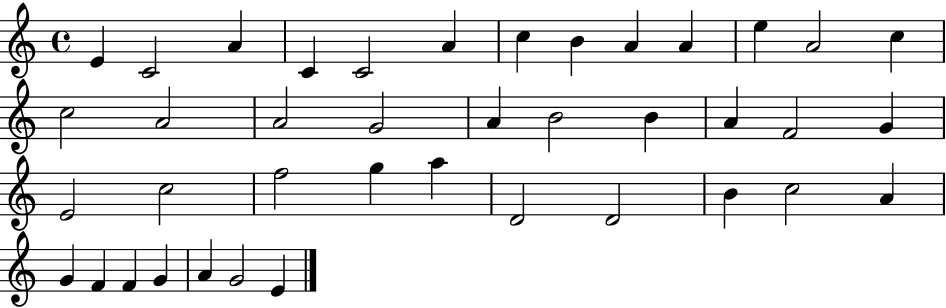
E4/q C4/h A4/q C4/q C4/h A4/q C5/q B4/q A4/q A4/q E5/q A4/h C5/q C5/h A4/h A4/h G4/h A4/q B4/h B4/q A4/q F4/h G4/q E4/h C5/h F5/h G5/q A5/q D4/h D4/h B4/q C5/h A4/q G4/q F4/q F4/q G4/q A4/q G4/h E4/q